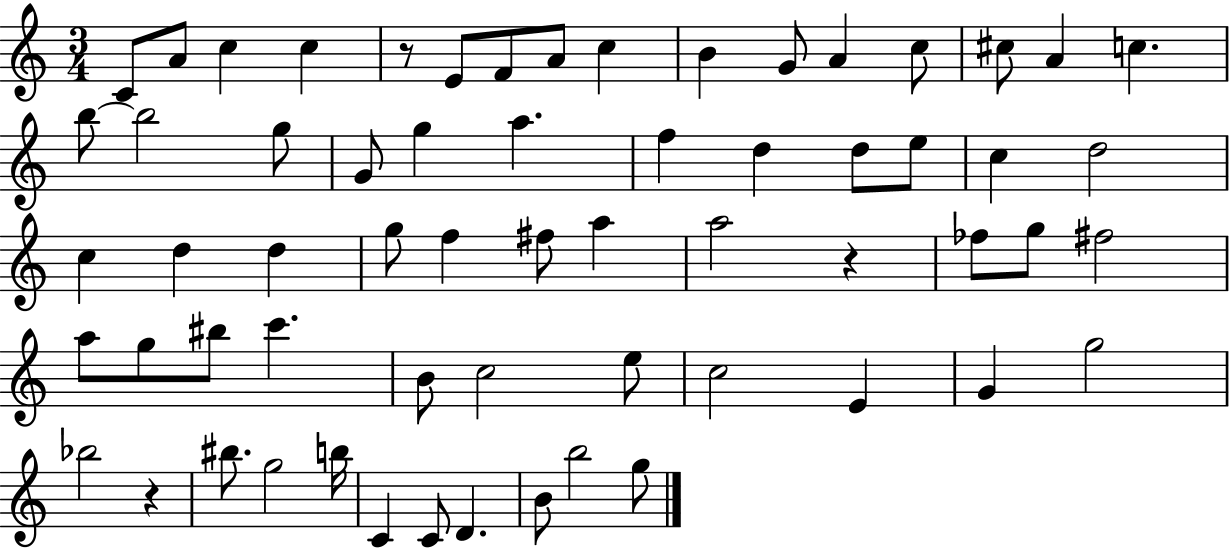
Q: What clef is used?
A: treble